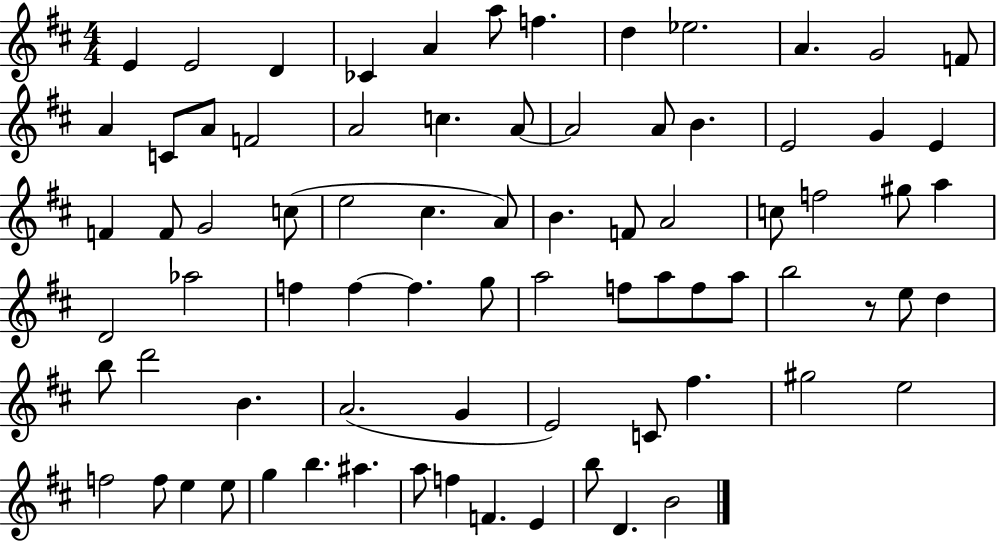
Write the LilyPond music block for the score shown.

{
  \clef treble
  \numericTimeSignature
  \time 4/4
  \key d \major
  e'4 e'2 d'4 | ces'4 a'4 a''8 f''4. | d''4 ees''2. | a'4. g'2 f'8 | \break a'4 c'8 a'8 f'2 | a'2 c''4. a'8~ | a'2 a'8 b'4. | e'2 g'4 e'4 | \break f'4 f'8 g'2 c''8( | e''2 cis''4. a'8) | b'4. f'8 a'2 | c''8 f''2 gis''8 a''4 | \break d'2 aes''2 | f''4 f''4~ f''4. g''8 | a''2 f''8 a''8 f''8 a''8 | b''2 r8 e''8 d''4 | \break b''8 d'''2 b'4. | a'2.( g'4 | e'2) c'8 fis''4. | gis''2 e''2 | \break f''2 f''8 e''4 e''8 | g''4 b''4. ais''4. | a''8 f''4 f'4. e'4 | b''8 d'4. b'2 | \break \bar "|."
}